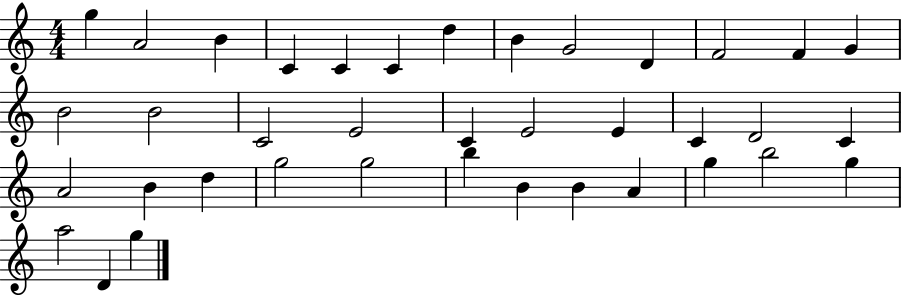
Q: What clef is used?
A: treble